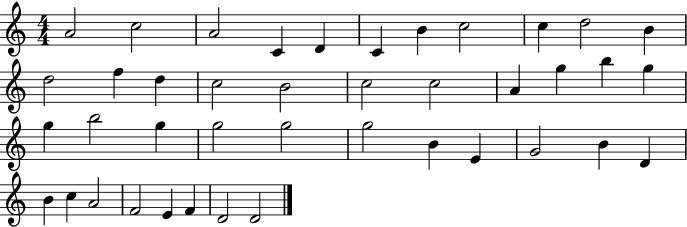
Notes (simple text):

A4/h C5/h A4/h C4/q D4/q C4/q B4/q C5/h C5/q D5/h B4/q D5/h F5/q D5/q C5/h B4/h C5/h C5/h A4/q G5/q B5/q G5/q G5/q B5/h G5/q G5/h G5/h G5/h B4/q E4/q G4/h B4/q D4/q B4/q C5/q A4/h F4/h E4/q F4/q D4/h D4/h